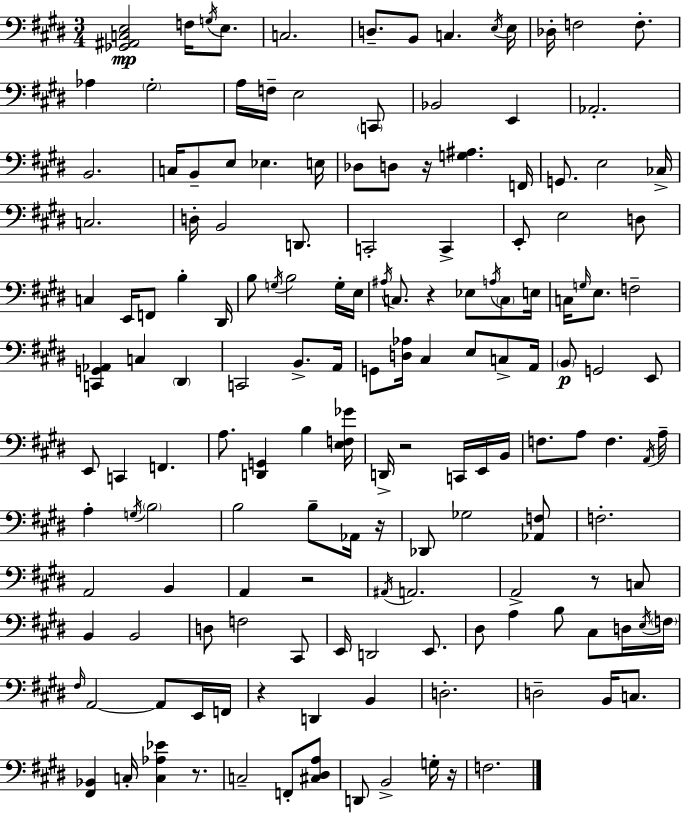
X:1
T:
M:3/4
L:1/8
K:E clef=bass
!mp![_G,,^A,,=C,E,]4 =F,/2 {/=G,/2} E,3/2 | =C,6 | !tenuto!=D,3/2 B,, =C,3 {/E,/2} E,/2 | ._D,/2 =F,4 .=F,3/2 |
_A,2 .G,4 | A,/2 !tenuto!=F,/2 E,4 =C,, | _B,,4 E,,2 | ._A,,6 |
B,,6 | =C,/2 !tenuto!B,, E, _E,3 =E,/2 | _D, =D, z/2 [=G,^A,]3 =F,,/2 | =G,,3/2 E,4 !accent!_C,/2 |
=C,6 | .=D,/2 B,,4 =D,,3/2 | .=C,,4 !accent!=C,,2 | .E,, E,4 =D, |
=C,2 E,,/2 =F,, .B,2 D,,/2 | B, {/=G,/2} B,4 .=G,/2 E,/2 | {/^A,/2} =C,3/2 z2 _E, {/=A,/2} =C, =E,/2 | =C,/2 {=G,/2} E,3/2 !tenuto!=F,4 |
[=C,,=G,,_A,,]2 =C,2 D,,2 | =C,,4 !accent!B,,3/2 A,,/2 | =G,, [=D,_A,]/2 C,2 E, !accent!=C, =A,,/2 | !p!B,, =G,,4 E,, |
E,, =C,,2 =F,,3 | A,3/2 [=D,,=G,,]2 B,2 [E,=F,_G]/2 | !accent!=D,,/2 z4 =C,,/2 E,,/2 B,,/2 | =F,3/2 A, =F,3 {/A,,/2} !tenuto!A,/2 |
.A,2 {/=G,/2} B,4 | B,4 !tenuto!B, _A,,/2 z/2 | _D,, _G,4 [_A,,=F,] | .=F,6 |
A,,4 B,,2 | A,,2 z4 | {/^A,,/2} =A,,6 | !accent!A,,4 z =C, |
B,,2 B,,4 | =D, =F,4 C,, | E,,/2 =D,,4 E,,3/2 | D, A,2 B, C, =D,/2 {/E,/2} =F,/2 |
{F,/2} A,,4- A,, E,,/2 =F,,/2 | z2 =D,,2 B,,2 | .=D,6 | !tenuto!=D,4 B,,/2 =C,3/2 |
[F,,_B,,]2 .=C,/2 [=C,_A,_E]2 z3/2 | !tenuto!=C,4 .=F,, [^C,D,A,] | =D,, !accent!B,,4 .=G,/2 z/2 | =F,6 |]